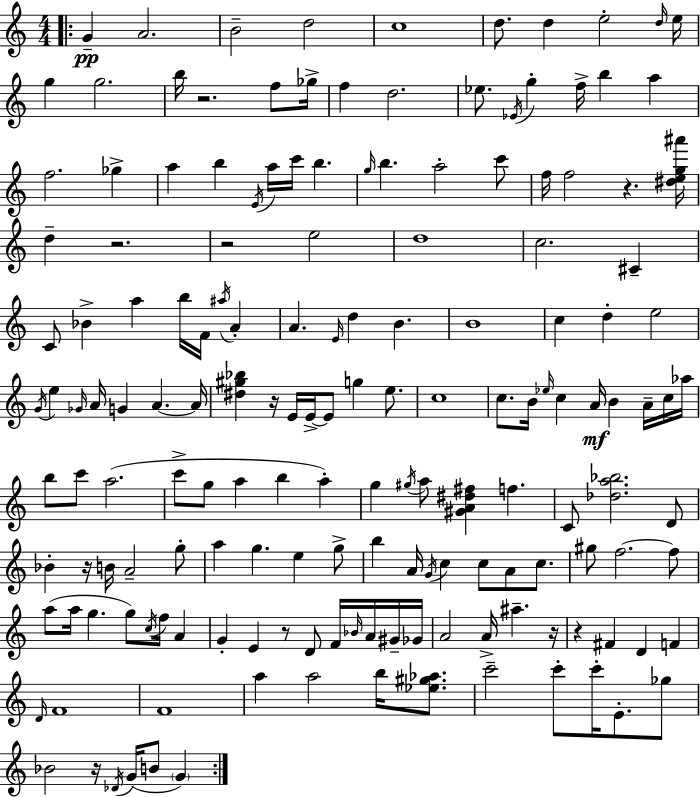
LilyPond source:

{
  \clef treble
  \numericTimeSignature
  \time 4/4
  \key c \major
  \repeat volta 2 { \bar ".|:" g'4--\pp a'2. | b'2-- d''2 | c''1 | d''8. d''4 e''2-. \grace { d''16 } e''16 | \break g''4 g''2. | b''16 r2. f''8 ges''16-> | f''4 d''2. | ees''8. \acciaccatura { ees'16 } g''4-. f''16-> b''4 a''4 | \break f''2. ges''4-> | a''4 b''4 \acciaccatura { e'16 } a''16 c'''16 b''4. | \grace { g''16 } b''4. a''2-. c'''8 | f''16 f''2 r4. <dis'' e'' g'' ais'''>16 | \break d''4-- r2. | r2 e''2 | d''1 | c''2. cis'4-- | \break c'8 bes'4-> a''4 b''16 f'16 \acciaccatura { ais''16 } a'4-. | a'4. \grace { e'16 } d''4 b'4. | b'1 | c''4 d''4-. e''2 | \break \acciaccatura { g'16 } e''4 \grace { ges'16 } a'16 g'4 a'4.~ a'16 | <dis'' gis'' bes''>4 r16 e'16 e'16->~ e'8 g''4 e''8. | c''1 | c''8. b'16 \grace { ees''16 } c''4 a'16\mf b'4 a'16-- c''16 aes''16 | \break b''8 c'''8 a''2.( | c'''8-> g''8 a''4 b''4 a''4-.) | g''4 \acciaccatura { gis''16 } a''8 <gis' a' dis'' fis''>4 f''4. | c'8 <des'' a'' bes''>2. d'8 | \break bes'4-. r16 b'16 a'2-- g''8-. | a''4 g''4. e''4 g''8-> | b''4 a'16 \acciaccatura { g'16 } c''4 c''8 a'8 c''8. | gis''8 f''2.~ f''8 | \break a''8( a''16 g''4. g''8) \acciaccatura { c''16 } f''16 a'4 | g'4-. e'4 r8 d'8 f'16 \grace { bes'16 } a'16 gis'16-- ges'16 | a'2 a'16-> ais''4.-- r16 | r4 fis'4 d'4 f'4 | \break \grace { d'16 } f'1 | f'1 | a''4 a''2 b''16 <ees'' gis'' aes''>8. | c'''2-- c'''8-. c'''16-. e'8.-. ges''8 | \break bes'2 r16 \acciaccatura { des'16 }( g'16 b'8 \parenthesize g'4) | }
}